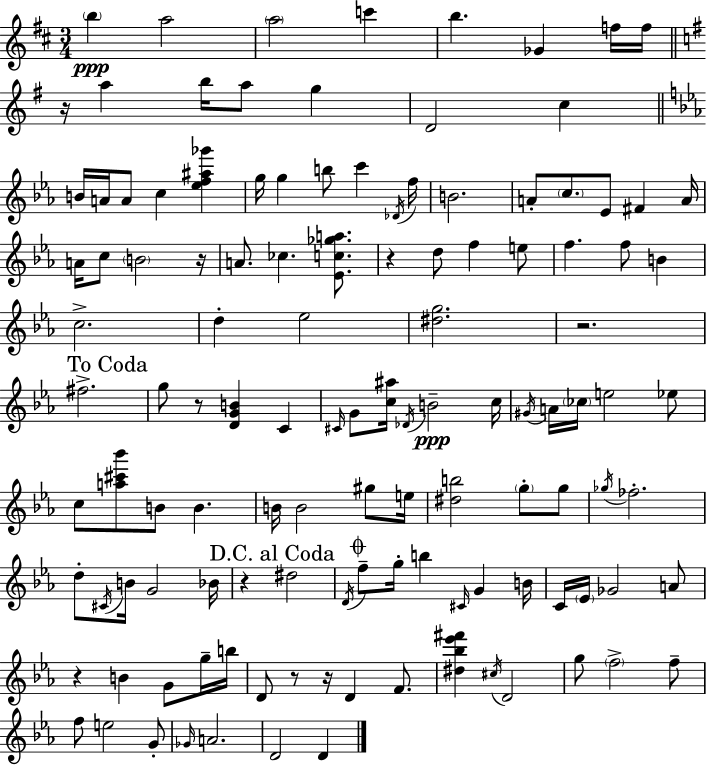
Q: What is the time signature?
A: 3/4